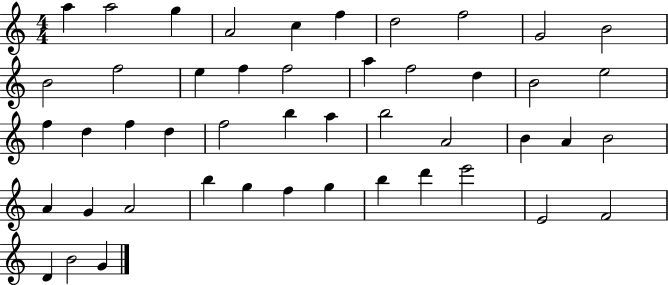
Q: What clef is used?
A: treble